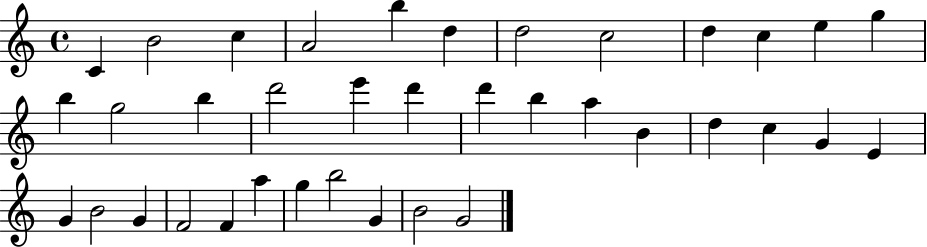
C4/q B4/h C5/q A4/h B5/q D5/q D5/h C5/h D5/q C5/q E5/q G5/q B5/q G5/h B5/q D6/h E6/q D6/q D6/q B5/q A5/q B4/q D5/q C5/q G4/q E4/q G4/q B4/h G4/q F4/h F4/q A5/q G5/q B5/h G4/q B4/h G4/h